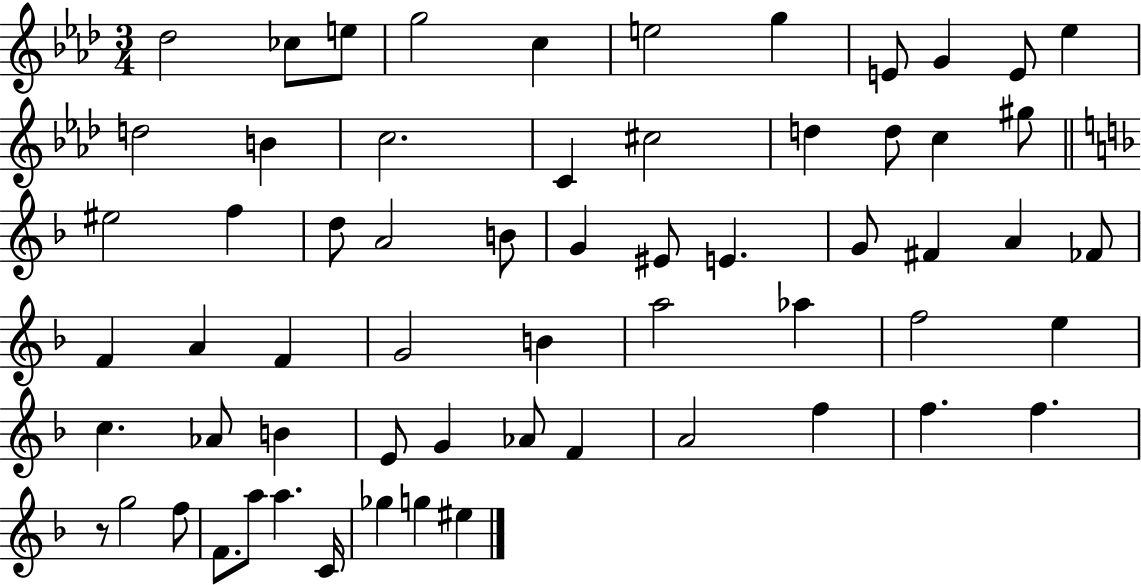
{
  \clef treble
  \numericTimeSignature
  \time 3/4
  \key aes \major
  des''2 ces''8 e''8 | g''2 c''4 | e''2 g''4 | e'8 g'4 e'8 ees''4 | \break d''2 b'4 | c''2. | c'4 cis''2 | d''4 d''8 c''4 gis''8 | \break \bar "||" \break \key d \minor eis''2 f''4 | d''8 a'2 b'8 | g'4 eis'8 e'4. | g'8 fis'4 a'4 fes'8 | \break f'4 a'4 f'4 | g'2 b'4 | a''2 aes''4 | f''2 e''4 | \break c''4. aes'8 b'4 | e'8 g'4 aes'8 f'4 | a'2 f''4 | f''4. f''4. | \break r8 g''2 f''8 | f'8. a''8 a''4. c'16 | ges''4 g''4 eis''4 | \bar "|."
}